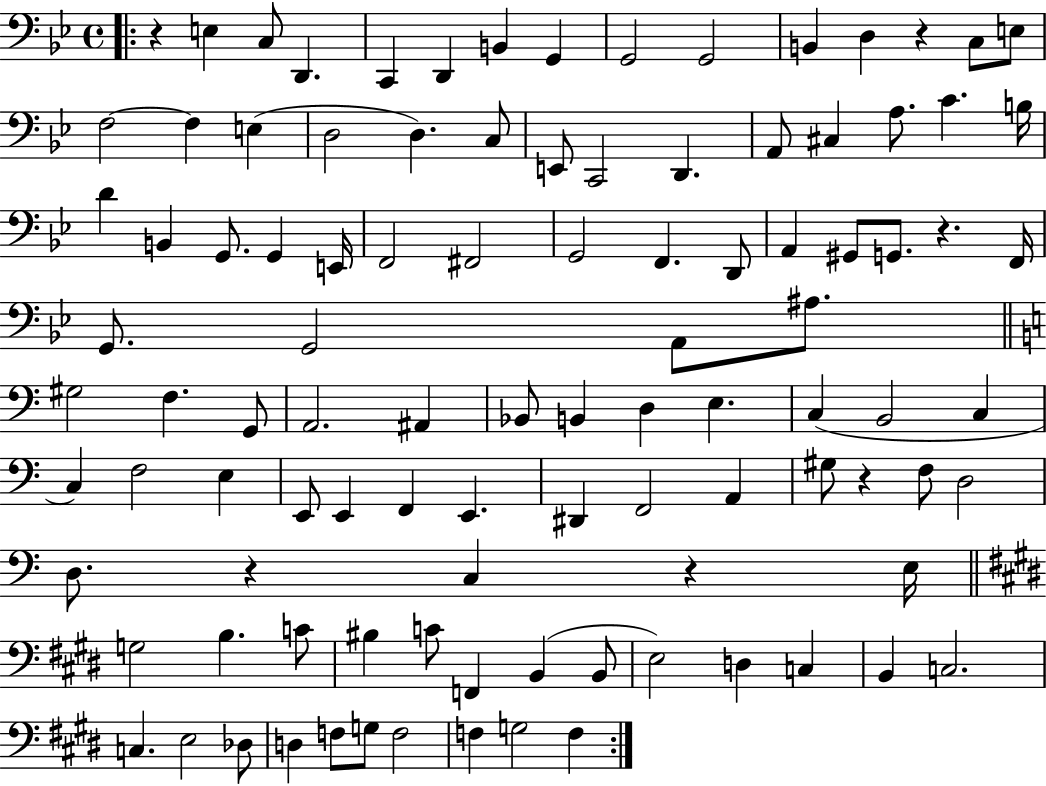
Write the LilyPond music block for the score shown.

{
  \clef bass
  \time 4/4
  \defaultTimeSignature
  \key bes \major
  \repeat volta 2 { \bar ".|:" r4 e4 c8 d,4. | c,4 d,4 b,4 g,4 | g,2 g,2 | b,4 d4 r4 c8 e8 | \break f2~ f4 e4( | d2 d4.) c8 | e,8 c,2 d,4. | a,8 cis4 a8. c'4. b16 | \break d'4 b,4 g,8. g,4 e,16 | f,2 fis,2 | g,2 f,4. d,8 | a,4 gis,8 g,8. r4. f,16 | \break g,8. g,2 a,8 ais8. | \bar "||" \break \key a \minor gis2 f4. g,8 | a,2. ais,4 | bes,8 b,4 d4 e4. | c4( b,2 c4 | \break c4) f2 e4 | e,8 e,4 f,4 e,4. | dis,4 f,2 a,4 | gis8 r4 f8 d2 | \break d8. r4 c4 r4 e16 | \bar "||" \break \key e \major g2 b4. c'8 | bis4 c'8 f,4 b,4( b,8 | e2) d4 c4 | b,4 c2. | \break c4. e2 des8 | d4 f8 g8 f2 | f4 g2 f4 | }
}